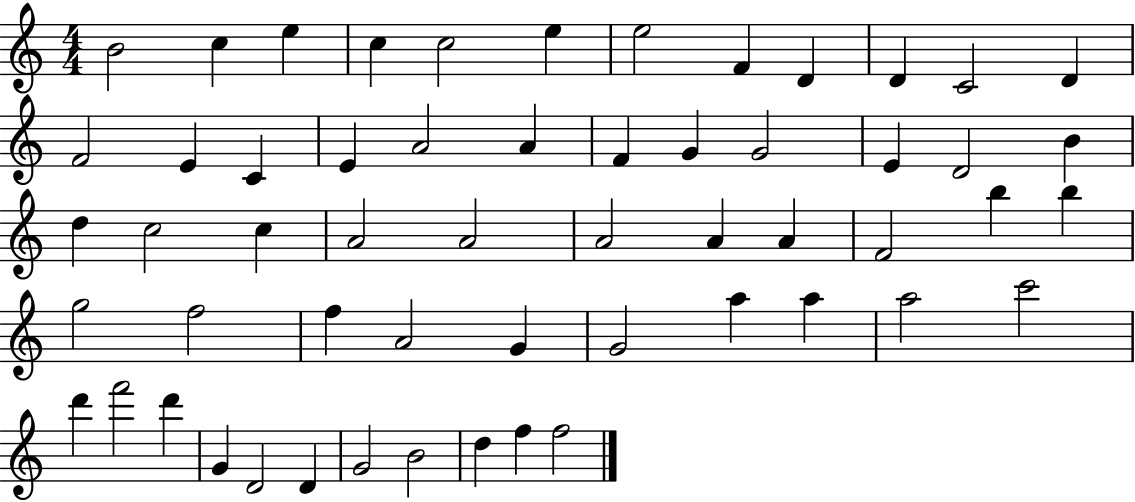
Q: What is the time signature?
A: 4/4